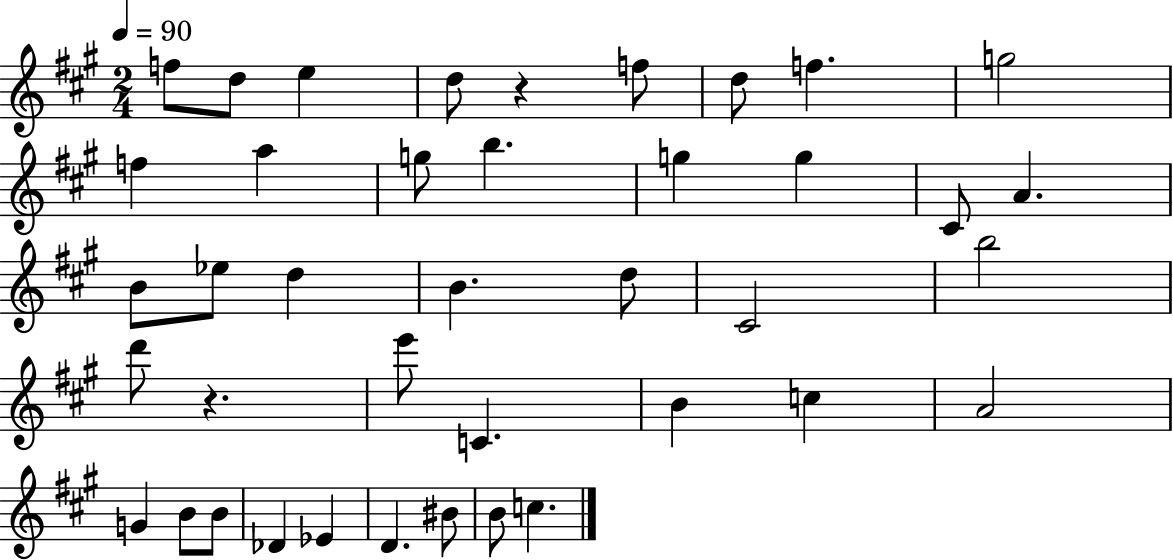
F5/e D5/e E5/q D5/e R/q F5/e D5/e F5/q. G5/h F5/q A5/q G5/e B5/q. G5/q G5/q C#4/e A4/q. B4/e Eb5/e D5/q B4/q. D5/e C#4/h B5/h D6/e R/q. E6/e C4/q. B4/q C5/q A4/h G4/q B4/e B4/e Db4/q Eb4/q D4/q. B#4/e B4/e C5/q.